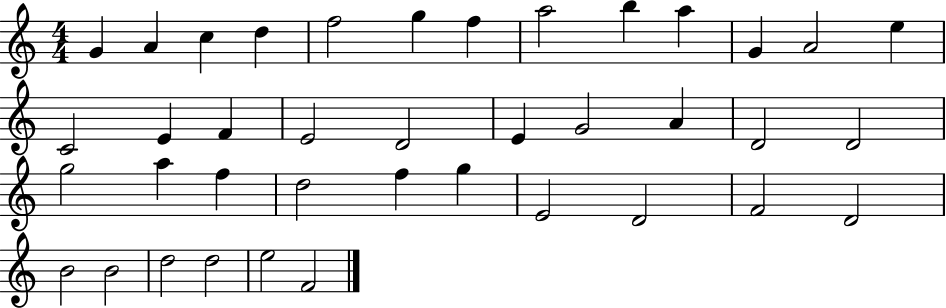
G4/q A4/q C5/q D5/q F5/h G5/q F5/q A5/h B5/q A5/q G4/q A4/h E5/q C4/h E4/q F4/q E4/h D4/h E4/q G4/h A4/q D4/h D4/h G5/h A5/q F5/q D5/h F5/q G5/q E4/h D4/h F4/h D4/h B4/h B4/h D5/h D5/h E5/h F4/h